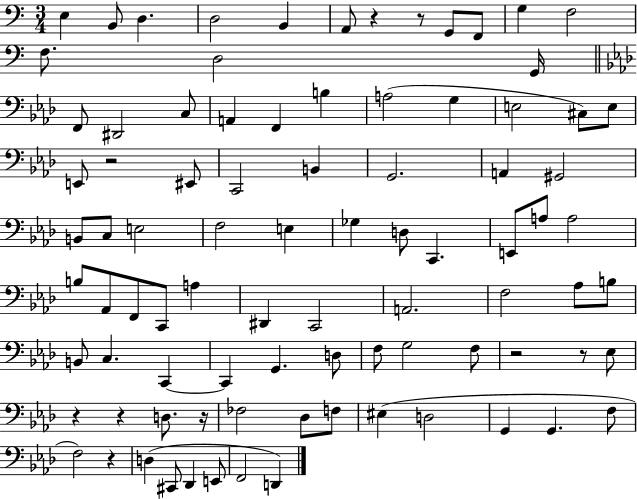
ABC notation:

X:1
T:
M:3/4
L:1/8
K:C clef=bass
E,2 B,, D,3 | D,4 B,,2 | A,, z2 z G,, F,, | G,2 F,4 |
F,3/2 D,4 G,,/2 ||
K:Fm clef=bass
F,, ^D,,4 C, | =A,,2 F,,2 =B,2 | (=A,4 G,2 | =E,4 ^C,) =E, |
=E,, z4 ^E,, | C,,4 =B,,2 | G,,6 | =A,,2 ^G,,4 |
=B,, C, =E,4 | F,4 =E,2 | _G,2 =D, C,,3 | =E,, =A, =A,4 |
=B, A,, F,, C,, =A,2 | ^D,,2 C,,4 | =A,,6 | F,4 A, =B, |
=B,, C,3 C,,2- | C,,2 G,,3 =D, | F, G,4 F, | z4 z E, |
z2 z2 =D,3/2 z/2 | _F,4 D, =F, | (^E,2 =D,4 | G,,2 G,,3 F, |
F,4) z2 | (=D,2 ^C,, _D,,2 =E,, | F,,4 =D,,2) |]